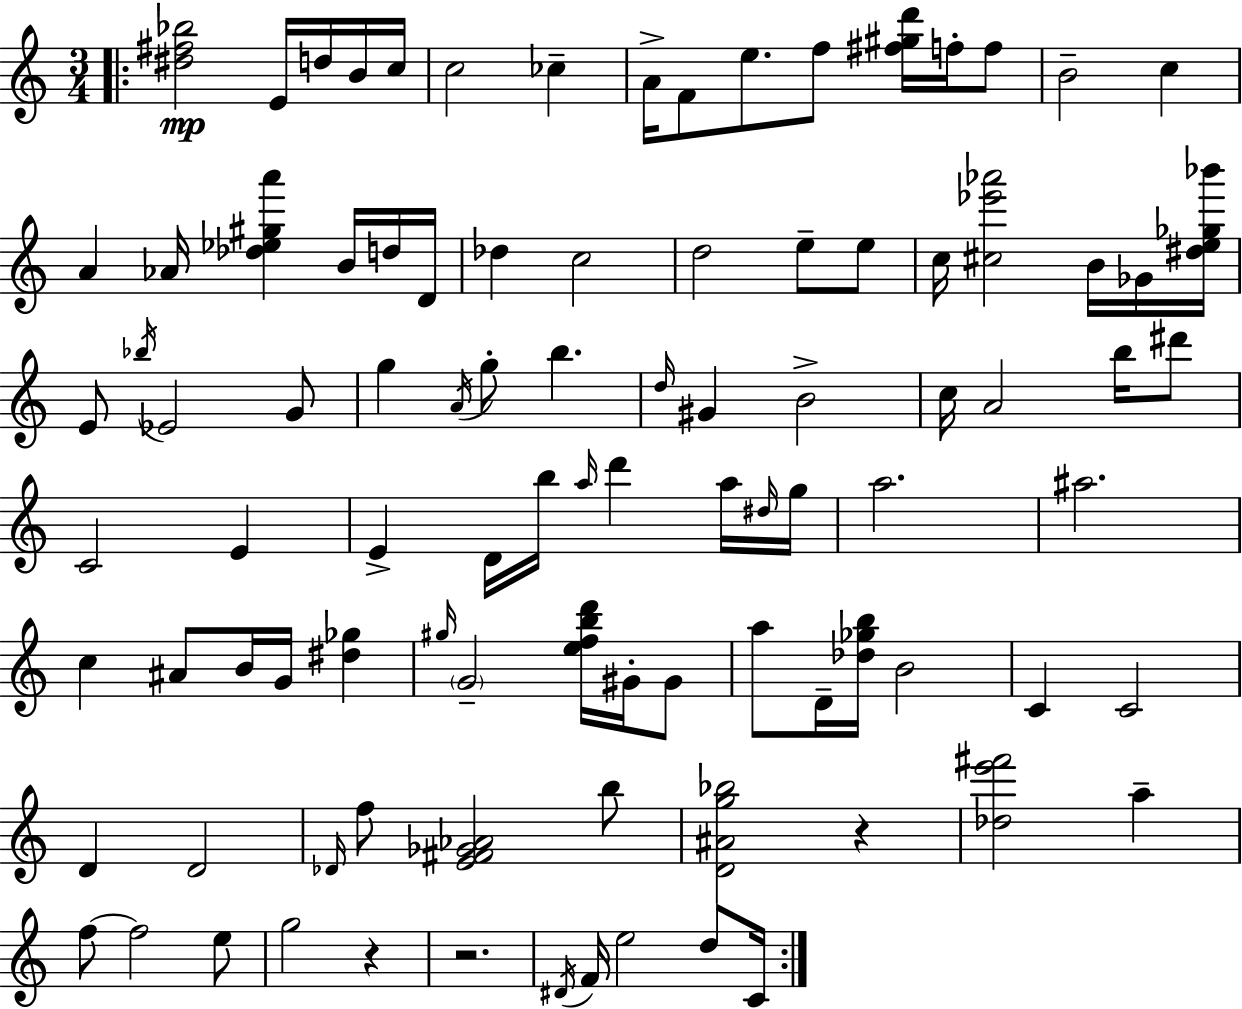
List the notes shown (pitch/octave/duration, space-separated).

[D#5,F#5,Bb5]/h E4/s D5/s B4/s C5/s C5/h Cb5/q A4/s F4/e E5/e. F5/e [F#5,G#5,D6]/s F5/s F5/e B4/h C5/q A4/q Ab4/s [Db5,Eb5,G#5,A6]/q B4/s D5/s D4/s Db5/q C5/h D5/h E5/e E5/e C5/s [C#5,Eb6,Ab6]/h B4/s Gb4/s [D#5,E5,Gb5,Bb6]/s E4/e {Bb5/s} Eb4/h G4/e G5/q {A4/s} G5/e B5/q. {D5/s} G#4/q B4/h C5/s A4/h B5/s D#6/e C4/h E4/q E4/q D4/s B5/s {A5/s} D6/q A5/s {D#5/s} G5/s A5/h. A#5/h. C5/q A#4/e B4/s G4/s [D#5,Gb5]/q {G#5/s} G4/h [E5,F5,B5,D6]/s G#4/s G#4/e A5/e D4/s [Db5,Gb5,B5]/s B4/h C4/q C4/h D4/q D4/h {Db4/s} F5/e [E4,F#4,Gb4,Ab4]/h B5/e [D4,A#4,G5,Bb5]/h R/q [Db5,E6,F#6]/h A5/q F5/e F5/h E5/e G5/h R/q R/h. {D#4/s} F4/s E5/h D5/e C4/s